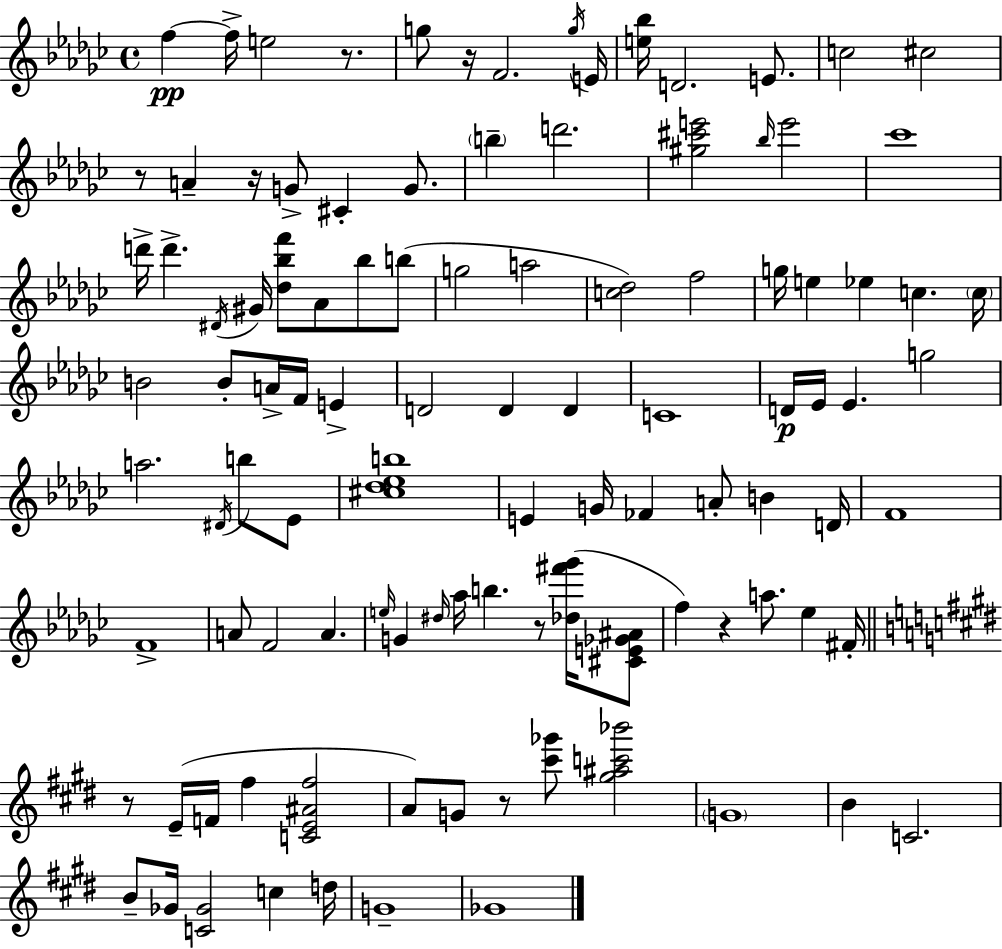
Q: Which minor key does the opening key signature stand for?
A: Eb minor